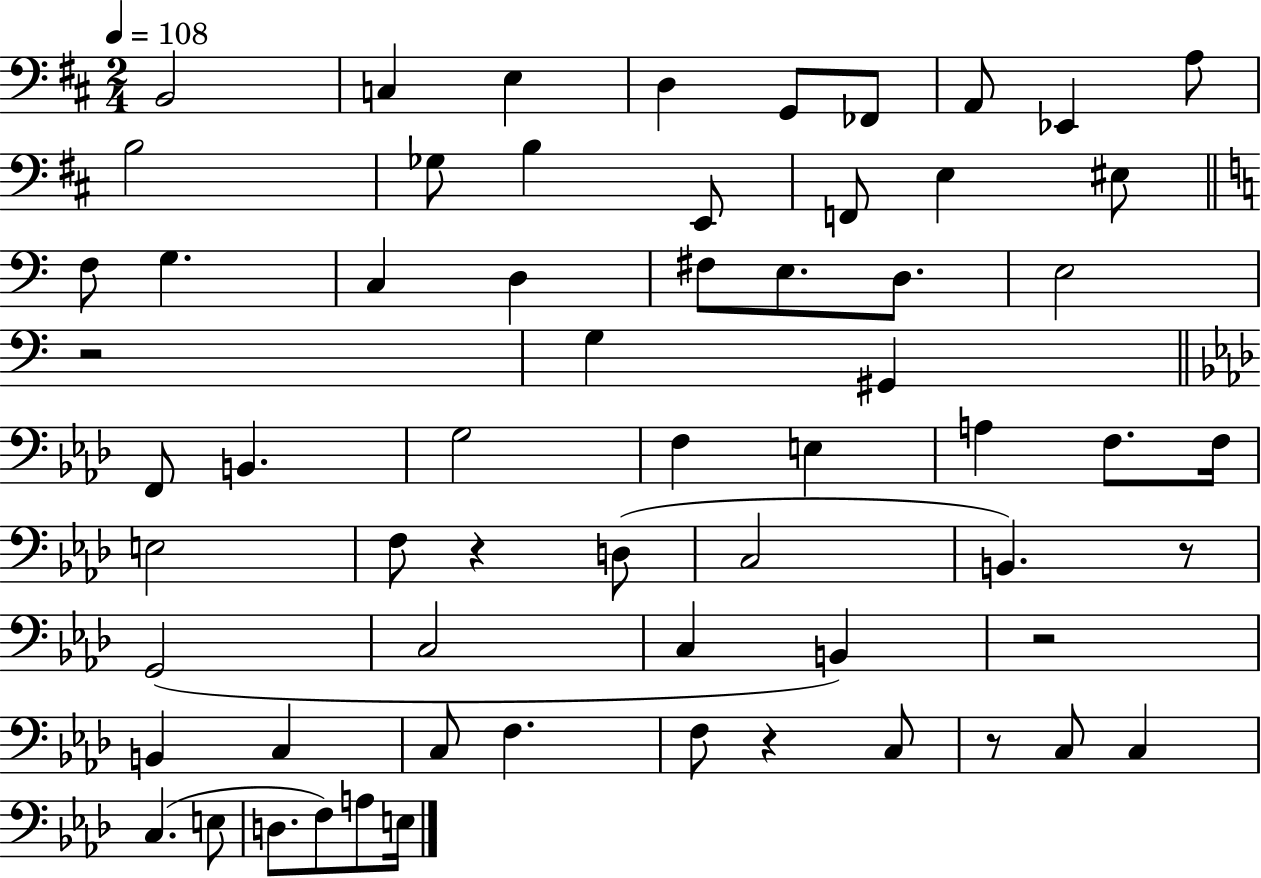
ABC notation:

X:1
T:
M:2/4
L:1/8
Q:1/4=108
K:D clef=bass
B,,4 | =C,2 E,2 | D,2 G,, _F,, | A,, _E,,2 A, |
B,4 | _G, B,2 E,, | =F,, E,2 ^E, ||
K:C clef=bass
F, G,3 | C,2 D,2 | ^F, E,3/2 D,3/2 | E,4 |
z4 | G,2 ^G,,2 ||
K:Fm clef=bass
F,, =B,,3 | G,4 | F,2 =E,2 | =A,2 F,3/2 F,/2 |
=E,4 | F, z2 (=D, | C,4 | =B,,3) z |
(G,,4 | C,4 | C,2 =B,,2) | z4 |
=B,,2 C,2 | C, F,3 | F, z2 C, | z C, C,2 |
(C,3 =E, | =D,3/2 F,) =A, =E,/2 |]